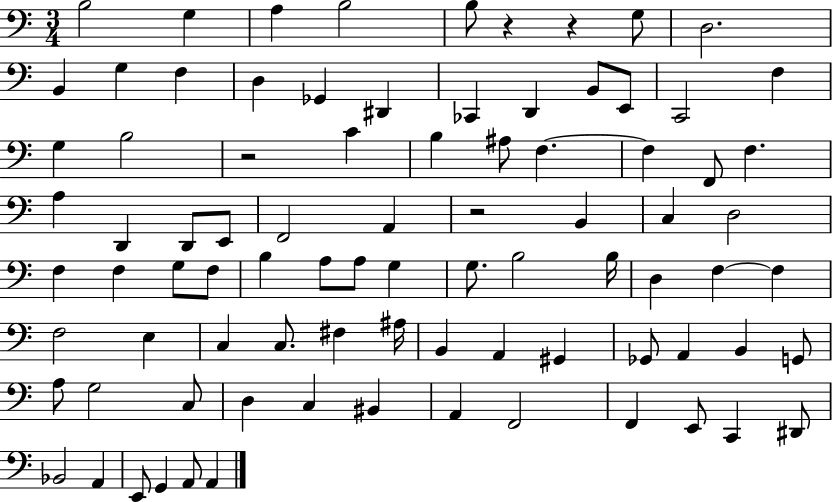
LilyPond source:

{
  \clef bass
  \numericTimeSignature
  \time 3/4
  \key c \major
  b2 g4 | a4 b2 | b8 r4 r4 g8 | d2. | \break b,4 g4 f4 | d4 ges,4 dis,4 | ces,4 d,4 b,8 e,8 | c,2 f4 | \break g4 b2 | r2 c'4 | b4 ais8 f4.~ | f4 f,8 f4. | \break a4 d,4 d,8 e,8 | f,2 a,4 | r2 b,4 | c4 d2 | \break f4 f4 g8 f8 | b4 a8 a8 g4 | g8. b2 b16 | d4 f4~ f4 | \break f2 e4 | c4 c8. fis4 ais16 | b,4 a,4 gis,4 | ges,8 a,4 b,4 g,8 | \break a8 g2 c8 | d4 c4 bis,4 | a,4 f,2 | f,4 e,8 c,4 dis,8 | \break bes,2 a,4 | e,8 g,4 a,8 a,4 | \bar "|."
}